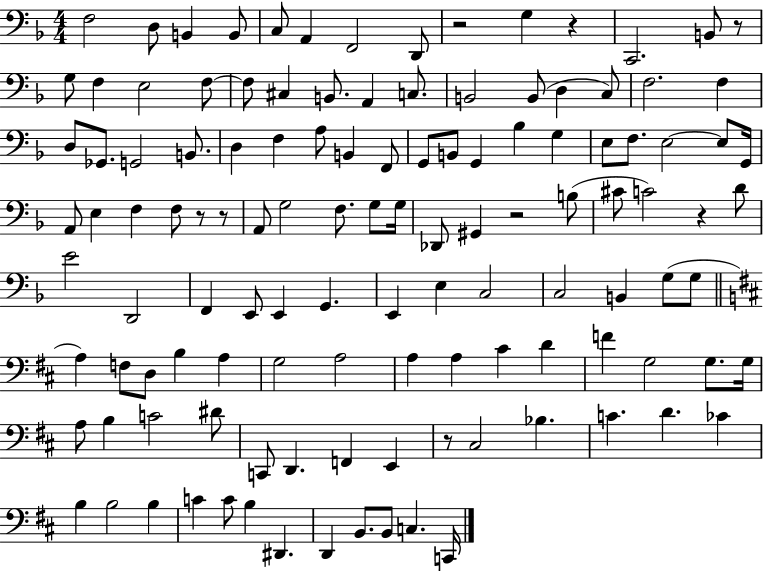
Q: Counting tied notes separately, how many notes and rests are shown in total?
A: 121